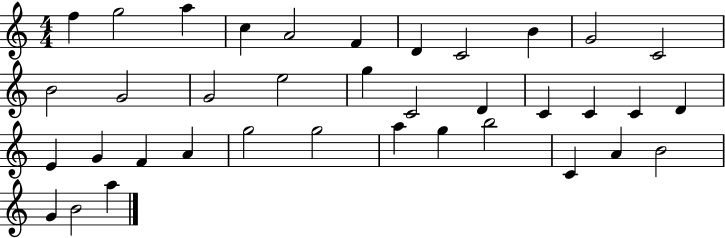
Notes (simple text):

F5/q G5/h A5/q C5/q A4/h F4/q D4/q C4/h B4/q G4/h C4/h B4/h G4/h G4/h E5/h G5/q C4/h D4/q C4/q C4/q C4/q D4/q E4/q G4/q F4/q A4/q G5/h G5/h A5/q G5/q B5/h C4/q A4/q B4/h G4/q B4/h A5/q